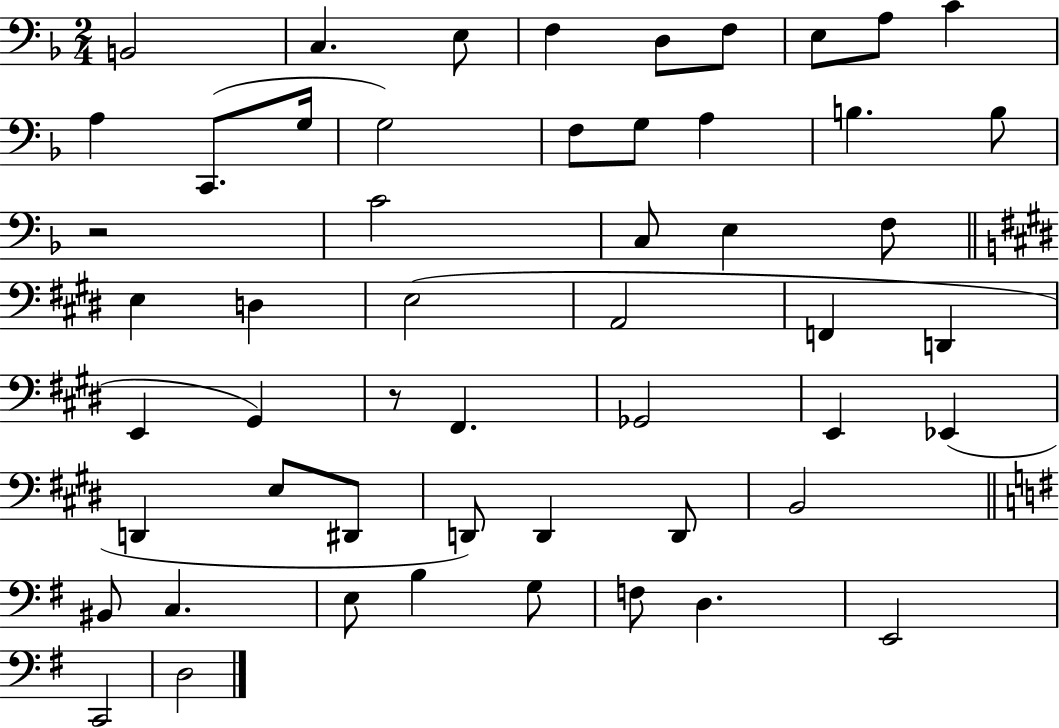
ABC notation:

X:1
T:
M:2/4
L:1/8
K:F clef=bass
=B,,4 | C,3 E, | F,2 D, F, | E, A, C2 |
A,2 (C,,3/2 G,/2 | G,4) | F, G, A,2 | =B,3 =B, |
z4 | C4 | C, E,2 F, ||
K:E clef=bass
E,2 =D,2 | (E,4 | A,,4 | =F,,2 =D,,2 |
E,,2 G,,2) | z F,,3 | _G,,4 | E,,2 (_E,,2 |
=D,,2 E, ^D,, | =D,,) =D,,2 =D,, | B,,4 ||
K:G clef=bass
^B,, C,3 | E, B,2 G, | =F, D,3 | E,,4 |
C,,4 | D,4 |]